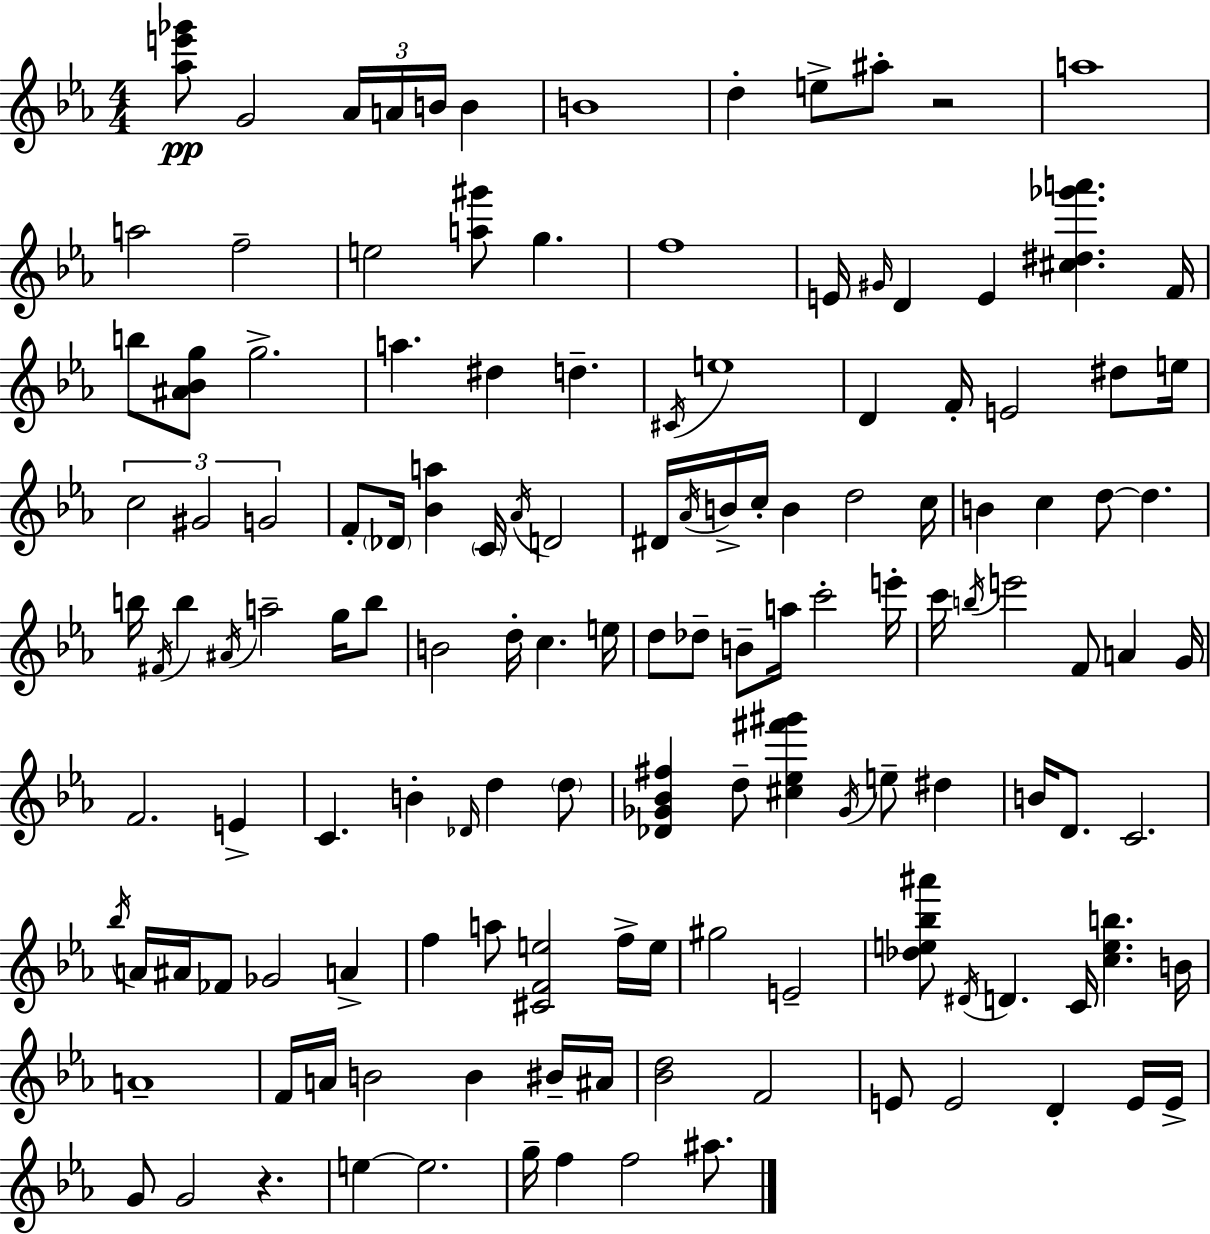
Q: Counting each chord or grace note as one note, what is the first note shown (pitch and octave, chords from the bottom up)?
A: [Ab5,E6,Gb6]